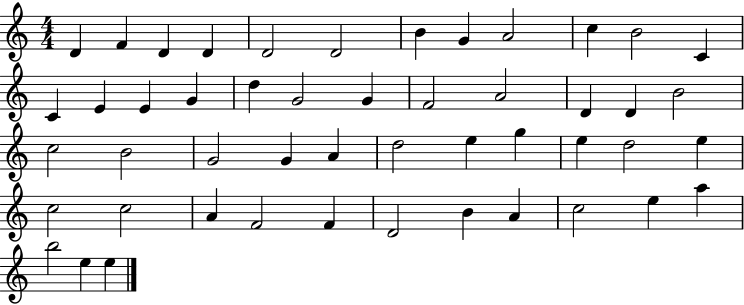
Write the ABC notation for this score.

X:1
T:
M:4/4
L:1/8
K:C
D2 F2 D2 D2 | D4 D4 | B2 G2 A4 | c2 B4 C2 |
C2 E2 E2 G2 | d2 G4 G2 | F4 A4 | D2 D2 B4 |
c4 B4 | G4 G2 A2 | d4 e2 g2 | e2 d4 e2 |
c4 c4 | A2 F4 F2 | D4 B2 A2 | c4 e2 a2 |
b4 e2 e2 |]